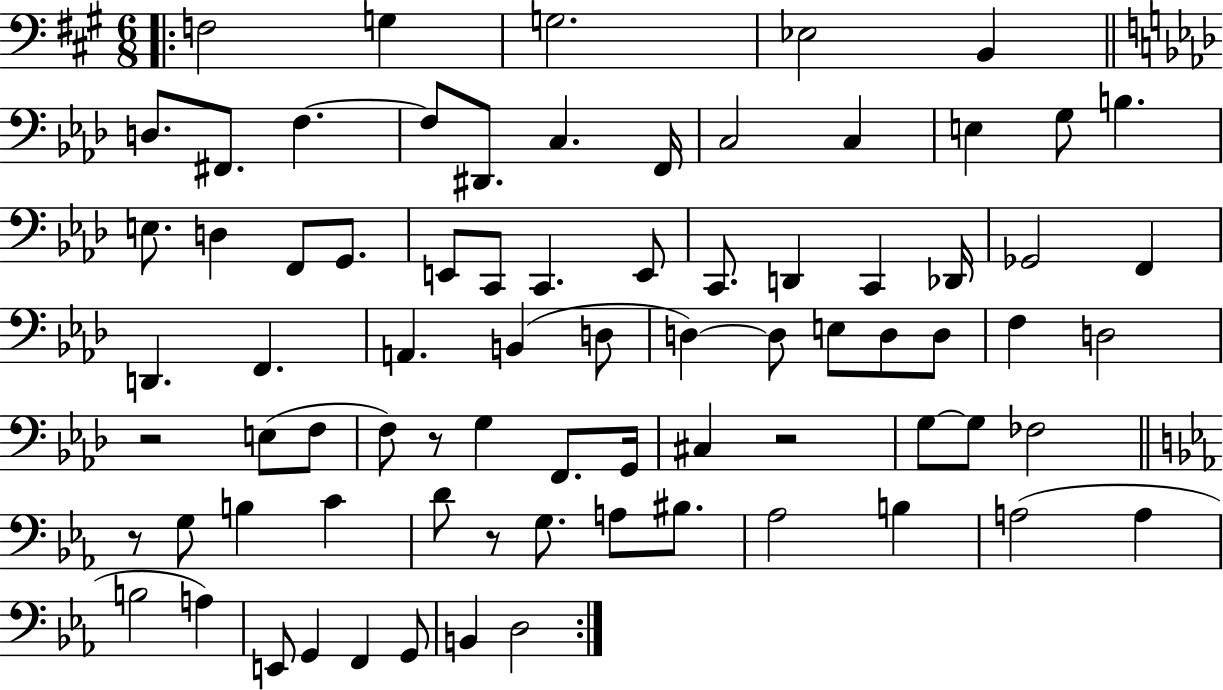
X:1
T:
M:6/8
L:1/8
K:A clef=bass
|: =F,4 =G,2 | =G,6 | _E,4 B,,2 ||
K:Ab clef=bass
=D,3/2 ^F,,3/2 =F,3- | F, ^D,,3/2 C,3 F,,/2 | C,4 C,2 | =E,2 G, =B,3 |
=E,3/2 =D,2 F,, G,,3/2 | =E,, C,, C,,3 =E,, | C,,3/2 =D,,2 C,,2 _D,,/2 | _G,,4 F,,2 |
=D,,3 F,,3 | =A,,3 (=B,,2 =D, | =D,2-) =D, =E, =D, =D, | F,2 =D,4 |
z4 (=E, F, | F,) z G,2 F,,3/2 G,,/2 | ^C,2 z4 | G,- G, _F,4 ||
K:Eb clef=bass
z G, =B,2 C2 | D z G,3/2 =A, ^B,3/2 | A,4 =B,2 | (=A,4 =A,2 |
=B,4 =A,2) | =E,, G,,2 F,,2 G,, | =B,,2 D,4 :|